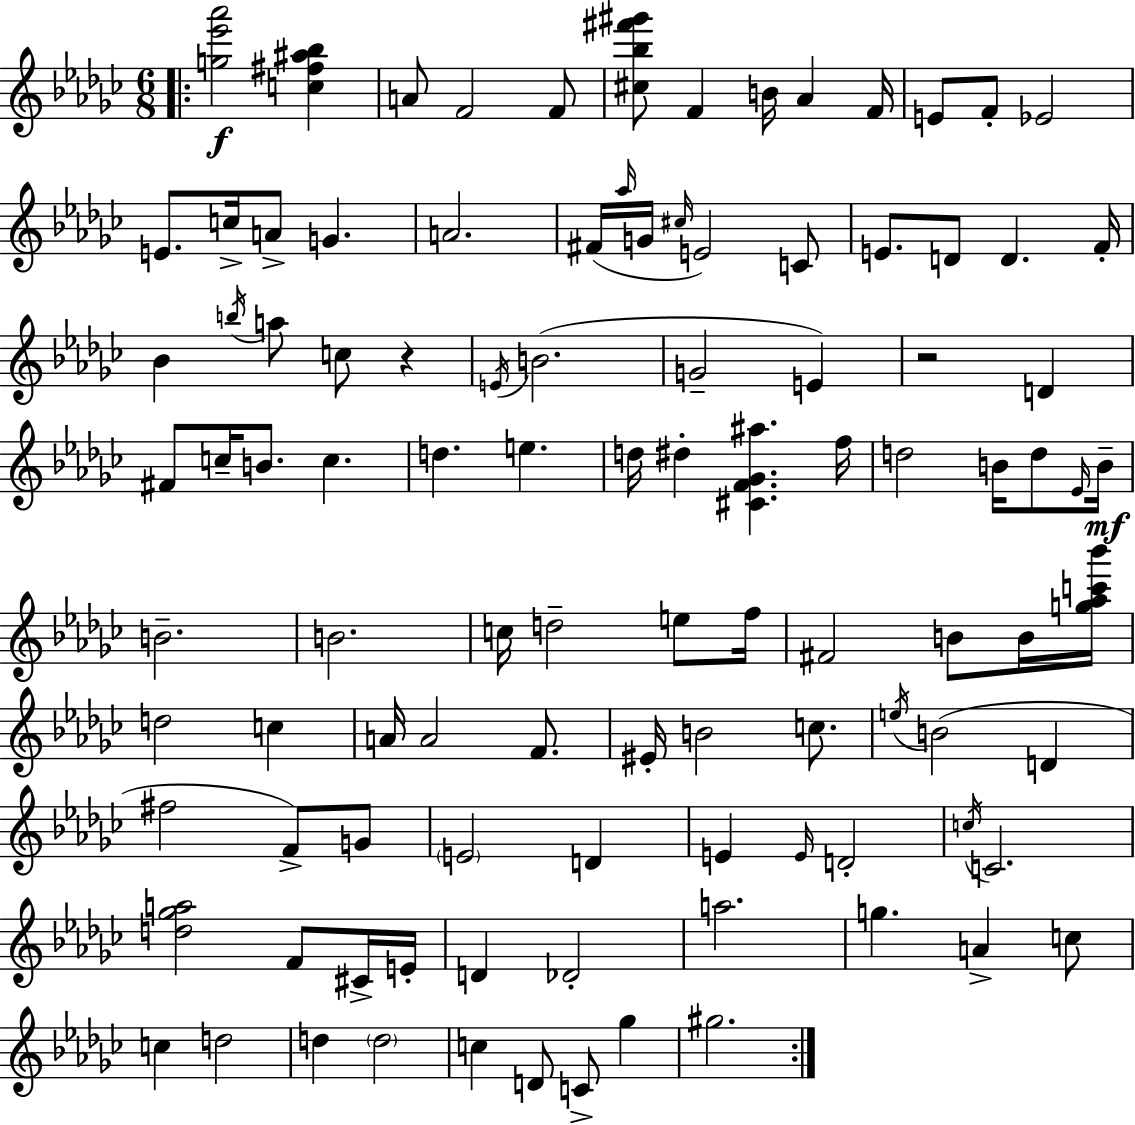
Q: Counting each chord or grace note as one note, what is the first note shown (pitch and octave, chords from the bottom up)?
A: [G5,Eb6,Ab6]